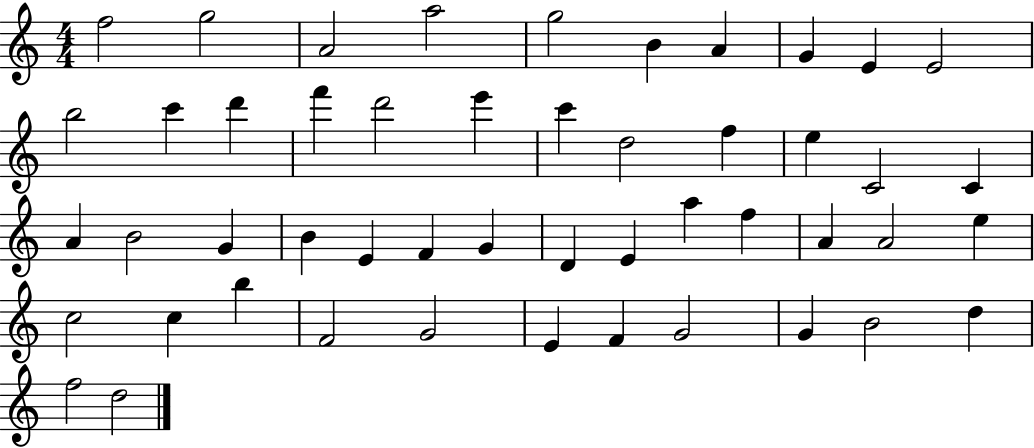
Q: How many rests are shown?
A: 0